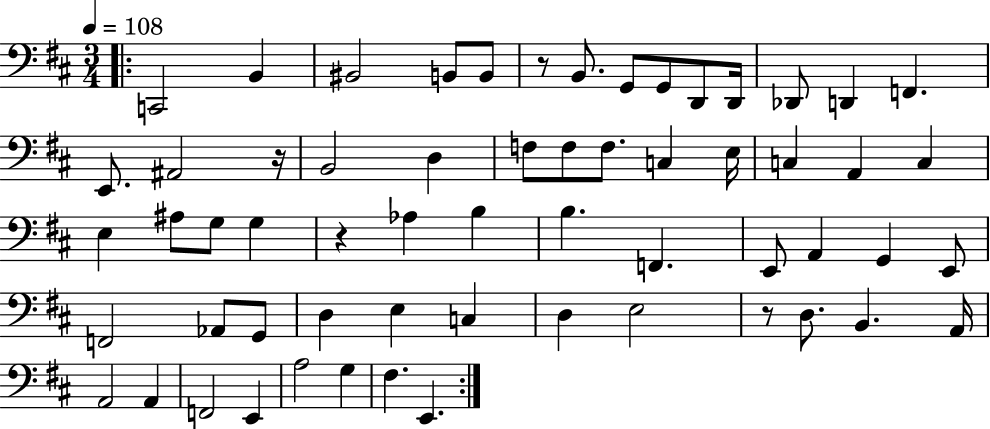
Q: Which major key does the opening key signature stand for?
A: D major